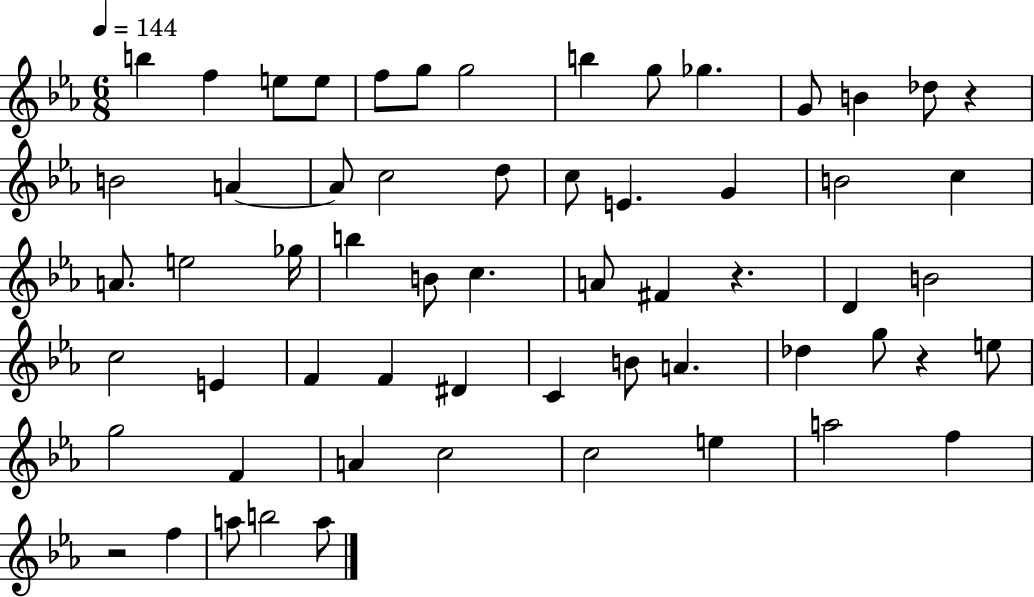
B5/q F5/q E5/e E5/e F5/e G5/e G5/h B5/q G5/e Gb5/q. G4/e B4/q Db5/e R/q B4/h A4/q A4/e C5/h D5/e C5/e E4/q. G4/q B4/h C5/q A4/e. E5/h Gb5/s B5/q B4/e C5/q. A4/e F#4/q R/q. D4/q B4/h C5/h E4/q F4/q F4/q D#4/q C4/q B4/e A4/q. Db5/q G5/e R/q E5/e G5/h F4/q A4/q C5/h C5/h E5/q A5/h F5/q R/h F5/q A5/e B5/h A5/e